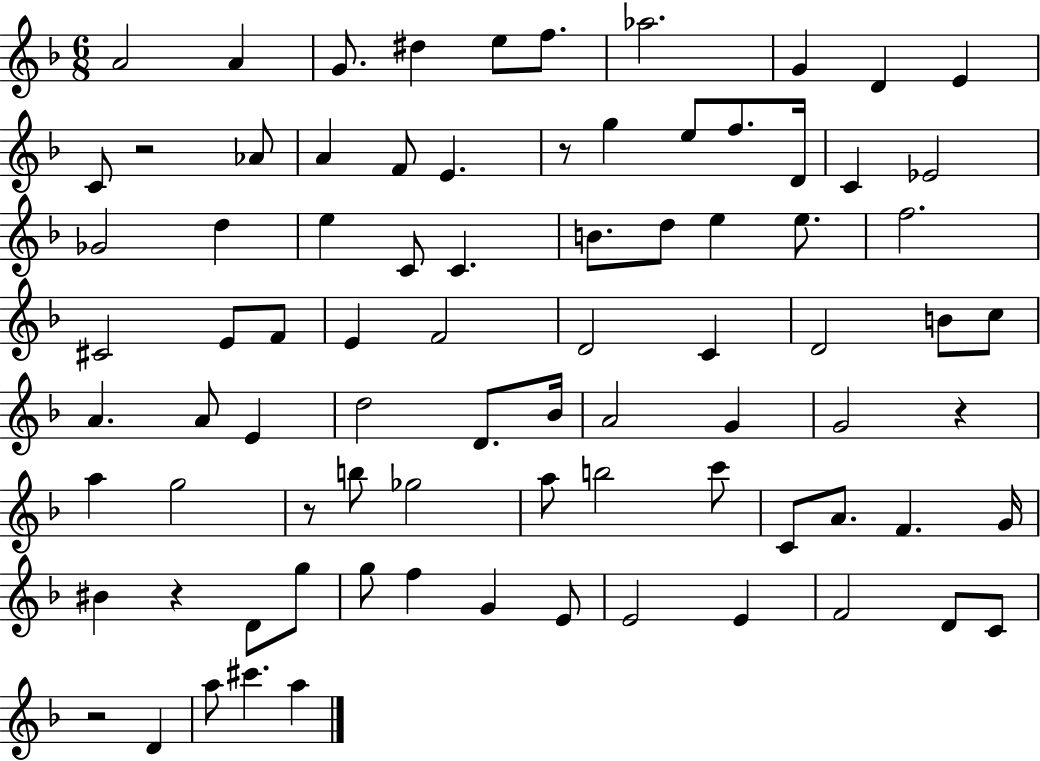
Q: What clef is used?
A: treble